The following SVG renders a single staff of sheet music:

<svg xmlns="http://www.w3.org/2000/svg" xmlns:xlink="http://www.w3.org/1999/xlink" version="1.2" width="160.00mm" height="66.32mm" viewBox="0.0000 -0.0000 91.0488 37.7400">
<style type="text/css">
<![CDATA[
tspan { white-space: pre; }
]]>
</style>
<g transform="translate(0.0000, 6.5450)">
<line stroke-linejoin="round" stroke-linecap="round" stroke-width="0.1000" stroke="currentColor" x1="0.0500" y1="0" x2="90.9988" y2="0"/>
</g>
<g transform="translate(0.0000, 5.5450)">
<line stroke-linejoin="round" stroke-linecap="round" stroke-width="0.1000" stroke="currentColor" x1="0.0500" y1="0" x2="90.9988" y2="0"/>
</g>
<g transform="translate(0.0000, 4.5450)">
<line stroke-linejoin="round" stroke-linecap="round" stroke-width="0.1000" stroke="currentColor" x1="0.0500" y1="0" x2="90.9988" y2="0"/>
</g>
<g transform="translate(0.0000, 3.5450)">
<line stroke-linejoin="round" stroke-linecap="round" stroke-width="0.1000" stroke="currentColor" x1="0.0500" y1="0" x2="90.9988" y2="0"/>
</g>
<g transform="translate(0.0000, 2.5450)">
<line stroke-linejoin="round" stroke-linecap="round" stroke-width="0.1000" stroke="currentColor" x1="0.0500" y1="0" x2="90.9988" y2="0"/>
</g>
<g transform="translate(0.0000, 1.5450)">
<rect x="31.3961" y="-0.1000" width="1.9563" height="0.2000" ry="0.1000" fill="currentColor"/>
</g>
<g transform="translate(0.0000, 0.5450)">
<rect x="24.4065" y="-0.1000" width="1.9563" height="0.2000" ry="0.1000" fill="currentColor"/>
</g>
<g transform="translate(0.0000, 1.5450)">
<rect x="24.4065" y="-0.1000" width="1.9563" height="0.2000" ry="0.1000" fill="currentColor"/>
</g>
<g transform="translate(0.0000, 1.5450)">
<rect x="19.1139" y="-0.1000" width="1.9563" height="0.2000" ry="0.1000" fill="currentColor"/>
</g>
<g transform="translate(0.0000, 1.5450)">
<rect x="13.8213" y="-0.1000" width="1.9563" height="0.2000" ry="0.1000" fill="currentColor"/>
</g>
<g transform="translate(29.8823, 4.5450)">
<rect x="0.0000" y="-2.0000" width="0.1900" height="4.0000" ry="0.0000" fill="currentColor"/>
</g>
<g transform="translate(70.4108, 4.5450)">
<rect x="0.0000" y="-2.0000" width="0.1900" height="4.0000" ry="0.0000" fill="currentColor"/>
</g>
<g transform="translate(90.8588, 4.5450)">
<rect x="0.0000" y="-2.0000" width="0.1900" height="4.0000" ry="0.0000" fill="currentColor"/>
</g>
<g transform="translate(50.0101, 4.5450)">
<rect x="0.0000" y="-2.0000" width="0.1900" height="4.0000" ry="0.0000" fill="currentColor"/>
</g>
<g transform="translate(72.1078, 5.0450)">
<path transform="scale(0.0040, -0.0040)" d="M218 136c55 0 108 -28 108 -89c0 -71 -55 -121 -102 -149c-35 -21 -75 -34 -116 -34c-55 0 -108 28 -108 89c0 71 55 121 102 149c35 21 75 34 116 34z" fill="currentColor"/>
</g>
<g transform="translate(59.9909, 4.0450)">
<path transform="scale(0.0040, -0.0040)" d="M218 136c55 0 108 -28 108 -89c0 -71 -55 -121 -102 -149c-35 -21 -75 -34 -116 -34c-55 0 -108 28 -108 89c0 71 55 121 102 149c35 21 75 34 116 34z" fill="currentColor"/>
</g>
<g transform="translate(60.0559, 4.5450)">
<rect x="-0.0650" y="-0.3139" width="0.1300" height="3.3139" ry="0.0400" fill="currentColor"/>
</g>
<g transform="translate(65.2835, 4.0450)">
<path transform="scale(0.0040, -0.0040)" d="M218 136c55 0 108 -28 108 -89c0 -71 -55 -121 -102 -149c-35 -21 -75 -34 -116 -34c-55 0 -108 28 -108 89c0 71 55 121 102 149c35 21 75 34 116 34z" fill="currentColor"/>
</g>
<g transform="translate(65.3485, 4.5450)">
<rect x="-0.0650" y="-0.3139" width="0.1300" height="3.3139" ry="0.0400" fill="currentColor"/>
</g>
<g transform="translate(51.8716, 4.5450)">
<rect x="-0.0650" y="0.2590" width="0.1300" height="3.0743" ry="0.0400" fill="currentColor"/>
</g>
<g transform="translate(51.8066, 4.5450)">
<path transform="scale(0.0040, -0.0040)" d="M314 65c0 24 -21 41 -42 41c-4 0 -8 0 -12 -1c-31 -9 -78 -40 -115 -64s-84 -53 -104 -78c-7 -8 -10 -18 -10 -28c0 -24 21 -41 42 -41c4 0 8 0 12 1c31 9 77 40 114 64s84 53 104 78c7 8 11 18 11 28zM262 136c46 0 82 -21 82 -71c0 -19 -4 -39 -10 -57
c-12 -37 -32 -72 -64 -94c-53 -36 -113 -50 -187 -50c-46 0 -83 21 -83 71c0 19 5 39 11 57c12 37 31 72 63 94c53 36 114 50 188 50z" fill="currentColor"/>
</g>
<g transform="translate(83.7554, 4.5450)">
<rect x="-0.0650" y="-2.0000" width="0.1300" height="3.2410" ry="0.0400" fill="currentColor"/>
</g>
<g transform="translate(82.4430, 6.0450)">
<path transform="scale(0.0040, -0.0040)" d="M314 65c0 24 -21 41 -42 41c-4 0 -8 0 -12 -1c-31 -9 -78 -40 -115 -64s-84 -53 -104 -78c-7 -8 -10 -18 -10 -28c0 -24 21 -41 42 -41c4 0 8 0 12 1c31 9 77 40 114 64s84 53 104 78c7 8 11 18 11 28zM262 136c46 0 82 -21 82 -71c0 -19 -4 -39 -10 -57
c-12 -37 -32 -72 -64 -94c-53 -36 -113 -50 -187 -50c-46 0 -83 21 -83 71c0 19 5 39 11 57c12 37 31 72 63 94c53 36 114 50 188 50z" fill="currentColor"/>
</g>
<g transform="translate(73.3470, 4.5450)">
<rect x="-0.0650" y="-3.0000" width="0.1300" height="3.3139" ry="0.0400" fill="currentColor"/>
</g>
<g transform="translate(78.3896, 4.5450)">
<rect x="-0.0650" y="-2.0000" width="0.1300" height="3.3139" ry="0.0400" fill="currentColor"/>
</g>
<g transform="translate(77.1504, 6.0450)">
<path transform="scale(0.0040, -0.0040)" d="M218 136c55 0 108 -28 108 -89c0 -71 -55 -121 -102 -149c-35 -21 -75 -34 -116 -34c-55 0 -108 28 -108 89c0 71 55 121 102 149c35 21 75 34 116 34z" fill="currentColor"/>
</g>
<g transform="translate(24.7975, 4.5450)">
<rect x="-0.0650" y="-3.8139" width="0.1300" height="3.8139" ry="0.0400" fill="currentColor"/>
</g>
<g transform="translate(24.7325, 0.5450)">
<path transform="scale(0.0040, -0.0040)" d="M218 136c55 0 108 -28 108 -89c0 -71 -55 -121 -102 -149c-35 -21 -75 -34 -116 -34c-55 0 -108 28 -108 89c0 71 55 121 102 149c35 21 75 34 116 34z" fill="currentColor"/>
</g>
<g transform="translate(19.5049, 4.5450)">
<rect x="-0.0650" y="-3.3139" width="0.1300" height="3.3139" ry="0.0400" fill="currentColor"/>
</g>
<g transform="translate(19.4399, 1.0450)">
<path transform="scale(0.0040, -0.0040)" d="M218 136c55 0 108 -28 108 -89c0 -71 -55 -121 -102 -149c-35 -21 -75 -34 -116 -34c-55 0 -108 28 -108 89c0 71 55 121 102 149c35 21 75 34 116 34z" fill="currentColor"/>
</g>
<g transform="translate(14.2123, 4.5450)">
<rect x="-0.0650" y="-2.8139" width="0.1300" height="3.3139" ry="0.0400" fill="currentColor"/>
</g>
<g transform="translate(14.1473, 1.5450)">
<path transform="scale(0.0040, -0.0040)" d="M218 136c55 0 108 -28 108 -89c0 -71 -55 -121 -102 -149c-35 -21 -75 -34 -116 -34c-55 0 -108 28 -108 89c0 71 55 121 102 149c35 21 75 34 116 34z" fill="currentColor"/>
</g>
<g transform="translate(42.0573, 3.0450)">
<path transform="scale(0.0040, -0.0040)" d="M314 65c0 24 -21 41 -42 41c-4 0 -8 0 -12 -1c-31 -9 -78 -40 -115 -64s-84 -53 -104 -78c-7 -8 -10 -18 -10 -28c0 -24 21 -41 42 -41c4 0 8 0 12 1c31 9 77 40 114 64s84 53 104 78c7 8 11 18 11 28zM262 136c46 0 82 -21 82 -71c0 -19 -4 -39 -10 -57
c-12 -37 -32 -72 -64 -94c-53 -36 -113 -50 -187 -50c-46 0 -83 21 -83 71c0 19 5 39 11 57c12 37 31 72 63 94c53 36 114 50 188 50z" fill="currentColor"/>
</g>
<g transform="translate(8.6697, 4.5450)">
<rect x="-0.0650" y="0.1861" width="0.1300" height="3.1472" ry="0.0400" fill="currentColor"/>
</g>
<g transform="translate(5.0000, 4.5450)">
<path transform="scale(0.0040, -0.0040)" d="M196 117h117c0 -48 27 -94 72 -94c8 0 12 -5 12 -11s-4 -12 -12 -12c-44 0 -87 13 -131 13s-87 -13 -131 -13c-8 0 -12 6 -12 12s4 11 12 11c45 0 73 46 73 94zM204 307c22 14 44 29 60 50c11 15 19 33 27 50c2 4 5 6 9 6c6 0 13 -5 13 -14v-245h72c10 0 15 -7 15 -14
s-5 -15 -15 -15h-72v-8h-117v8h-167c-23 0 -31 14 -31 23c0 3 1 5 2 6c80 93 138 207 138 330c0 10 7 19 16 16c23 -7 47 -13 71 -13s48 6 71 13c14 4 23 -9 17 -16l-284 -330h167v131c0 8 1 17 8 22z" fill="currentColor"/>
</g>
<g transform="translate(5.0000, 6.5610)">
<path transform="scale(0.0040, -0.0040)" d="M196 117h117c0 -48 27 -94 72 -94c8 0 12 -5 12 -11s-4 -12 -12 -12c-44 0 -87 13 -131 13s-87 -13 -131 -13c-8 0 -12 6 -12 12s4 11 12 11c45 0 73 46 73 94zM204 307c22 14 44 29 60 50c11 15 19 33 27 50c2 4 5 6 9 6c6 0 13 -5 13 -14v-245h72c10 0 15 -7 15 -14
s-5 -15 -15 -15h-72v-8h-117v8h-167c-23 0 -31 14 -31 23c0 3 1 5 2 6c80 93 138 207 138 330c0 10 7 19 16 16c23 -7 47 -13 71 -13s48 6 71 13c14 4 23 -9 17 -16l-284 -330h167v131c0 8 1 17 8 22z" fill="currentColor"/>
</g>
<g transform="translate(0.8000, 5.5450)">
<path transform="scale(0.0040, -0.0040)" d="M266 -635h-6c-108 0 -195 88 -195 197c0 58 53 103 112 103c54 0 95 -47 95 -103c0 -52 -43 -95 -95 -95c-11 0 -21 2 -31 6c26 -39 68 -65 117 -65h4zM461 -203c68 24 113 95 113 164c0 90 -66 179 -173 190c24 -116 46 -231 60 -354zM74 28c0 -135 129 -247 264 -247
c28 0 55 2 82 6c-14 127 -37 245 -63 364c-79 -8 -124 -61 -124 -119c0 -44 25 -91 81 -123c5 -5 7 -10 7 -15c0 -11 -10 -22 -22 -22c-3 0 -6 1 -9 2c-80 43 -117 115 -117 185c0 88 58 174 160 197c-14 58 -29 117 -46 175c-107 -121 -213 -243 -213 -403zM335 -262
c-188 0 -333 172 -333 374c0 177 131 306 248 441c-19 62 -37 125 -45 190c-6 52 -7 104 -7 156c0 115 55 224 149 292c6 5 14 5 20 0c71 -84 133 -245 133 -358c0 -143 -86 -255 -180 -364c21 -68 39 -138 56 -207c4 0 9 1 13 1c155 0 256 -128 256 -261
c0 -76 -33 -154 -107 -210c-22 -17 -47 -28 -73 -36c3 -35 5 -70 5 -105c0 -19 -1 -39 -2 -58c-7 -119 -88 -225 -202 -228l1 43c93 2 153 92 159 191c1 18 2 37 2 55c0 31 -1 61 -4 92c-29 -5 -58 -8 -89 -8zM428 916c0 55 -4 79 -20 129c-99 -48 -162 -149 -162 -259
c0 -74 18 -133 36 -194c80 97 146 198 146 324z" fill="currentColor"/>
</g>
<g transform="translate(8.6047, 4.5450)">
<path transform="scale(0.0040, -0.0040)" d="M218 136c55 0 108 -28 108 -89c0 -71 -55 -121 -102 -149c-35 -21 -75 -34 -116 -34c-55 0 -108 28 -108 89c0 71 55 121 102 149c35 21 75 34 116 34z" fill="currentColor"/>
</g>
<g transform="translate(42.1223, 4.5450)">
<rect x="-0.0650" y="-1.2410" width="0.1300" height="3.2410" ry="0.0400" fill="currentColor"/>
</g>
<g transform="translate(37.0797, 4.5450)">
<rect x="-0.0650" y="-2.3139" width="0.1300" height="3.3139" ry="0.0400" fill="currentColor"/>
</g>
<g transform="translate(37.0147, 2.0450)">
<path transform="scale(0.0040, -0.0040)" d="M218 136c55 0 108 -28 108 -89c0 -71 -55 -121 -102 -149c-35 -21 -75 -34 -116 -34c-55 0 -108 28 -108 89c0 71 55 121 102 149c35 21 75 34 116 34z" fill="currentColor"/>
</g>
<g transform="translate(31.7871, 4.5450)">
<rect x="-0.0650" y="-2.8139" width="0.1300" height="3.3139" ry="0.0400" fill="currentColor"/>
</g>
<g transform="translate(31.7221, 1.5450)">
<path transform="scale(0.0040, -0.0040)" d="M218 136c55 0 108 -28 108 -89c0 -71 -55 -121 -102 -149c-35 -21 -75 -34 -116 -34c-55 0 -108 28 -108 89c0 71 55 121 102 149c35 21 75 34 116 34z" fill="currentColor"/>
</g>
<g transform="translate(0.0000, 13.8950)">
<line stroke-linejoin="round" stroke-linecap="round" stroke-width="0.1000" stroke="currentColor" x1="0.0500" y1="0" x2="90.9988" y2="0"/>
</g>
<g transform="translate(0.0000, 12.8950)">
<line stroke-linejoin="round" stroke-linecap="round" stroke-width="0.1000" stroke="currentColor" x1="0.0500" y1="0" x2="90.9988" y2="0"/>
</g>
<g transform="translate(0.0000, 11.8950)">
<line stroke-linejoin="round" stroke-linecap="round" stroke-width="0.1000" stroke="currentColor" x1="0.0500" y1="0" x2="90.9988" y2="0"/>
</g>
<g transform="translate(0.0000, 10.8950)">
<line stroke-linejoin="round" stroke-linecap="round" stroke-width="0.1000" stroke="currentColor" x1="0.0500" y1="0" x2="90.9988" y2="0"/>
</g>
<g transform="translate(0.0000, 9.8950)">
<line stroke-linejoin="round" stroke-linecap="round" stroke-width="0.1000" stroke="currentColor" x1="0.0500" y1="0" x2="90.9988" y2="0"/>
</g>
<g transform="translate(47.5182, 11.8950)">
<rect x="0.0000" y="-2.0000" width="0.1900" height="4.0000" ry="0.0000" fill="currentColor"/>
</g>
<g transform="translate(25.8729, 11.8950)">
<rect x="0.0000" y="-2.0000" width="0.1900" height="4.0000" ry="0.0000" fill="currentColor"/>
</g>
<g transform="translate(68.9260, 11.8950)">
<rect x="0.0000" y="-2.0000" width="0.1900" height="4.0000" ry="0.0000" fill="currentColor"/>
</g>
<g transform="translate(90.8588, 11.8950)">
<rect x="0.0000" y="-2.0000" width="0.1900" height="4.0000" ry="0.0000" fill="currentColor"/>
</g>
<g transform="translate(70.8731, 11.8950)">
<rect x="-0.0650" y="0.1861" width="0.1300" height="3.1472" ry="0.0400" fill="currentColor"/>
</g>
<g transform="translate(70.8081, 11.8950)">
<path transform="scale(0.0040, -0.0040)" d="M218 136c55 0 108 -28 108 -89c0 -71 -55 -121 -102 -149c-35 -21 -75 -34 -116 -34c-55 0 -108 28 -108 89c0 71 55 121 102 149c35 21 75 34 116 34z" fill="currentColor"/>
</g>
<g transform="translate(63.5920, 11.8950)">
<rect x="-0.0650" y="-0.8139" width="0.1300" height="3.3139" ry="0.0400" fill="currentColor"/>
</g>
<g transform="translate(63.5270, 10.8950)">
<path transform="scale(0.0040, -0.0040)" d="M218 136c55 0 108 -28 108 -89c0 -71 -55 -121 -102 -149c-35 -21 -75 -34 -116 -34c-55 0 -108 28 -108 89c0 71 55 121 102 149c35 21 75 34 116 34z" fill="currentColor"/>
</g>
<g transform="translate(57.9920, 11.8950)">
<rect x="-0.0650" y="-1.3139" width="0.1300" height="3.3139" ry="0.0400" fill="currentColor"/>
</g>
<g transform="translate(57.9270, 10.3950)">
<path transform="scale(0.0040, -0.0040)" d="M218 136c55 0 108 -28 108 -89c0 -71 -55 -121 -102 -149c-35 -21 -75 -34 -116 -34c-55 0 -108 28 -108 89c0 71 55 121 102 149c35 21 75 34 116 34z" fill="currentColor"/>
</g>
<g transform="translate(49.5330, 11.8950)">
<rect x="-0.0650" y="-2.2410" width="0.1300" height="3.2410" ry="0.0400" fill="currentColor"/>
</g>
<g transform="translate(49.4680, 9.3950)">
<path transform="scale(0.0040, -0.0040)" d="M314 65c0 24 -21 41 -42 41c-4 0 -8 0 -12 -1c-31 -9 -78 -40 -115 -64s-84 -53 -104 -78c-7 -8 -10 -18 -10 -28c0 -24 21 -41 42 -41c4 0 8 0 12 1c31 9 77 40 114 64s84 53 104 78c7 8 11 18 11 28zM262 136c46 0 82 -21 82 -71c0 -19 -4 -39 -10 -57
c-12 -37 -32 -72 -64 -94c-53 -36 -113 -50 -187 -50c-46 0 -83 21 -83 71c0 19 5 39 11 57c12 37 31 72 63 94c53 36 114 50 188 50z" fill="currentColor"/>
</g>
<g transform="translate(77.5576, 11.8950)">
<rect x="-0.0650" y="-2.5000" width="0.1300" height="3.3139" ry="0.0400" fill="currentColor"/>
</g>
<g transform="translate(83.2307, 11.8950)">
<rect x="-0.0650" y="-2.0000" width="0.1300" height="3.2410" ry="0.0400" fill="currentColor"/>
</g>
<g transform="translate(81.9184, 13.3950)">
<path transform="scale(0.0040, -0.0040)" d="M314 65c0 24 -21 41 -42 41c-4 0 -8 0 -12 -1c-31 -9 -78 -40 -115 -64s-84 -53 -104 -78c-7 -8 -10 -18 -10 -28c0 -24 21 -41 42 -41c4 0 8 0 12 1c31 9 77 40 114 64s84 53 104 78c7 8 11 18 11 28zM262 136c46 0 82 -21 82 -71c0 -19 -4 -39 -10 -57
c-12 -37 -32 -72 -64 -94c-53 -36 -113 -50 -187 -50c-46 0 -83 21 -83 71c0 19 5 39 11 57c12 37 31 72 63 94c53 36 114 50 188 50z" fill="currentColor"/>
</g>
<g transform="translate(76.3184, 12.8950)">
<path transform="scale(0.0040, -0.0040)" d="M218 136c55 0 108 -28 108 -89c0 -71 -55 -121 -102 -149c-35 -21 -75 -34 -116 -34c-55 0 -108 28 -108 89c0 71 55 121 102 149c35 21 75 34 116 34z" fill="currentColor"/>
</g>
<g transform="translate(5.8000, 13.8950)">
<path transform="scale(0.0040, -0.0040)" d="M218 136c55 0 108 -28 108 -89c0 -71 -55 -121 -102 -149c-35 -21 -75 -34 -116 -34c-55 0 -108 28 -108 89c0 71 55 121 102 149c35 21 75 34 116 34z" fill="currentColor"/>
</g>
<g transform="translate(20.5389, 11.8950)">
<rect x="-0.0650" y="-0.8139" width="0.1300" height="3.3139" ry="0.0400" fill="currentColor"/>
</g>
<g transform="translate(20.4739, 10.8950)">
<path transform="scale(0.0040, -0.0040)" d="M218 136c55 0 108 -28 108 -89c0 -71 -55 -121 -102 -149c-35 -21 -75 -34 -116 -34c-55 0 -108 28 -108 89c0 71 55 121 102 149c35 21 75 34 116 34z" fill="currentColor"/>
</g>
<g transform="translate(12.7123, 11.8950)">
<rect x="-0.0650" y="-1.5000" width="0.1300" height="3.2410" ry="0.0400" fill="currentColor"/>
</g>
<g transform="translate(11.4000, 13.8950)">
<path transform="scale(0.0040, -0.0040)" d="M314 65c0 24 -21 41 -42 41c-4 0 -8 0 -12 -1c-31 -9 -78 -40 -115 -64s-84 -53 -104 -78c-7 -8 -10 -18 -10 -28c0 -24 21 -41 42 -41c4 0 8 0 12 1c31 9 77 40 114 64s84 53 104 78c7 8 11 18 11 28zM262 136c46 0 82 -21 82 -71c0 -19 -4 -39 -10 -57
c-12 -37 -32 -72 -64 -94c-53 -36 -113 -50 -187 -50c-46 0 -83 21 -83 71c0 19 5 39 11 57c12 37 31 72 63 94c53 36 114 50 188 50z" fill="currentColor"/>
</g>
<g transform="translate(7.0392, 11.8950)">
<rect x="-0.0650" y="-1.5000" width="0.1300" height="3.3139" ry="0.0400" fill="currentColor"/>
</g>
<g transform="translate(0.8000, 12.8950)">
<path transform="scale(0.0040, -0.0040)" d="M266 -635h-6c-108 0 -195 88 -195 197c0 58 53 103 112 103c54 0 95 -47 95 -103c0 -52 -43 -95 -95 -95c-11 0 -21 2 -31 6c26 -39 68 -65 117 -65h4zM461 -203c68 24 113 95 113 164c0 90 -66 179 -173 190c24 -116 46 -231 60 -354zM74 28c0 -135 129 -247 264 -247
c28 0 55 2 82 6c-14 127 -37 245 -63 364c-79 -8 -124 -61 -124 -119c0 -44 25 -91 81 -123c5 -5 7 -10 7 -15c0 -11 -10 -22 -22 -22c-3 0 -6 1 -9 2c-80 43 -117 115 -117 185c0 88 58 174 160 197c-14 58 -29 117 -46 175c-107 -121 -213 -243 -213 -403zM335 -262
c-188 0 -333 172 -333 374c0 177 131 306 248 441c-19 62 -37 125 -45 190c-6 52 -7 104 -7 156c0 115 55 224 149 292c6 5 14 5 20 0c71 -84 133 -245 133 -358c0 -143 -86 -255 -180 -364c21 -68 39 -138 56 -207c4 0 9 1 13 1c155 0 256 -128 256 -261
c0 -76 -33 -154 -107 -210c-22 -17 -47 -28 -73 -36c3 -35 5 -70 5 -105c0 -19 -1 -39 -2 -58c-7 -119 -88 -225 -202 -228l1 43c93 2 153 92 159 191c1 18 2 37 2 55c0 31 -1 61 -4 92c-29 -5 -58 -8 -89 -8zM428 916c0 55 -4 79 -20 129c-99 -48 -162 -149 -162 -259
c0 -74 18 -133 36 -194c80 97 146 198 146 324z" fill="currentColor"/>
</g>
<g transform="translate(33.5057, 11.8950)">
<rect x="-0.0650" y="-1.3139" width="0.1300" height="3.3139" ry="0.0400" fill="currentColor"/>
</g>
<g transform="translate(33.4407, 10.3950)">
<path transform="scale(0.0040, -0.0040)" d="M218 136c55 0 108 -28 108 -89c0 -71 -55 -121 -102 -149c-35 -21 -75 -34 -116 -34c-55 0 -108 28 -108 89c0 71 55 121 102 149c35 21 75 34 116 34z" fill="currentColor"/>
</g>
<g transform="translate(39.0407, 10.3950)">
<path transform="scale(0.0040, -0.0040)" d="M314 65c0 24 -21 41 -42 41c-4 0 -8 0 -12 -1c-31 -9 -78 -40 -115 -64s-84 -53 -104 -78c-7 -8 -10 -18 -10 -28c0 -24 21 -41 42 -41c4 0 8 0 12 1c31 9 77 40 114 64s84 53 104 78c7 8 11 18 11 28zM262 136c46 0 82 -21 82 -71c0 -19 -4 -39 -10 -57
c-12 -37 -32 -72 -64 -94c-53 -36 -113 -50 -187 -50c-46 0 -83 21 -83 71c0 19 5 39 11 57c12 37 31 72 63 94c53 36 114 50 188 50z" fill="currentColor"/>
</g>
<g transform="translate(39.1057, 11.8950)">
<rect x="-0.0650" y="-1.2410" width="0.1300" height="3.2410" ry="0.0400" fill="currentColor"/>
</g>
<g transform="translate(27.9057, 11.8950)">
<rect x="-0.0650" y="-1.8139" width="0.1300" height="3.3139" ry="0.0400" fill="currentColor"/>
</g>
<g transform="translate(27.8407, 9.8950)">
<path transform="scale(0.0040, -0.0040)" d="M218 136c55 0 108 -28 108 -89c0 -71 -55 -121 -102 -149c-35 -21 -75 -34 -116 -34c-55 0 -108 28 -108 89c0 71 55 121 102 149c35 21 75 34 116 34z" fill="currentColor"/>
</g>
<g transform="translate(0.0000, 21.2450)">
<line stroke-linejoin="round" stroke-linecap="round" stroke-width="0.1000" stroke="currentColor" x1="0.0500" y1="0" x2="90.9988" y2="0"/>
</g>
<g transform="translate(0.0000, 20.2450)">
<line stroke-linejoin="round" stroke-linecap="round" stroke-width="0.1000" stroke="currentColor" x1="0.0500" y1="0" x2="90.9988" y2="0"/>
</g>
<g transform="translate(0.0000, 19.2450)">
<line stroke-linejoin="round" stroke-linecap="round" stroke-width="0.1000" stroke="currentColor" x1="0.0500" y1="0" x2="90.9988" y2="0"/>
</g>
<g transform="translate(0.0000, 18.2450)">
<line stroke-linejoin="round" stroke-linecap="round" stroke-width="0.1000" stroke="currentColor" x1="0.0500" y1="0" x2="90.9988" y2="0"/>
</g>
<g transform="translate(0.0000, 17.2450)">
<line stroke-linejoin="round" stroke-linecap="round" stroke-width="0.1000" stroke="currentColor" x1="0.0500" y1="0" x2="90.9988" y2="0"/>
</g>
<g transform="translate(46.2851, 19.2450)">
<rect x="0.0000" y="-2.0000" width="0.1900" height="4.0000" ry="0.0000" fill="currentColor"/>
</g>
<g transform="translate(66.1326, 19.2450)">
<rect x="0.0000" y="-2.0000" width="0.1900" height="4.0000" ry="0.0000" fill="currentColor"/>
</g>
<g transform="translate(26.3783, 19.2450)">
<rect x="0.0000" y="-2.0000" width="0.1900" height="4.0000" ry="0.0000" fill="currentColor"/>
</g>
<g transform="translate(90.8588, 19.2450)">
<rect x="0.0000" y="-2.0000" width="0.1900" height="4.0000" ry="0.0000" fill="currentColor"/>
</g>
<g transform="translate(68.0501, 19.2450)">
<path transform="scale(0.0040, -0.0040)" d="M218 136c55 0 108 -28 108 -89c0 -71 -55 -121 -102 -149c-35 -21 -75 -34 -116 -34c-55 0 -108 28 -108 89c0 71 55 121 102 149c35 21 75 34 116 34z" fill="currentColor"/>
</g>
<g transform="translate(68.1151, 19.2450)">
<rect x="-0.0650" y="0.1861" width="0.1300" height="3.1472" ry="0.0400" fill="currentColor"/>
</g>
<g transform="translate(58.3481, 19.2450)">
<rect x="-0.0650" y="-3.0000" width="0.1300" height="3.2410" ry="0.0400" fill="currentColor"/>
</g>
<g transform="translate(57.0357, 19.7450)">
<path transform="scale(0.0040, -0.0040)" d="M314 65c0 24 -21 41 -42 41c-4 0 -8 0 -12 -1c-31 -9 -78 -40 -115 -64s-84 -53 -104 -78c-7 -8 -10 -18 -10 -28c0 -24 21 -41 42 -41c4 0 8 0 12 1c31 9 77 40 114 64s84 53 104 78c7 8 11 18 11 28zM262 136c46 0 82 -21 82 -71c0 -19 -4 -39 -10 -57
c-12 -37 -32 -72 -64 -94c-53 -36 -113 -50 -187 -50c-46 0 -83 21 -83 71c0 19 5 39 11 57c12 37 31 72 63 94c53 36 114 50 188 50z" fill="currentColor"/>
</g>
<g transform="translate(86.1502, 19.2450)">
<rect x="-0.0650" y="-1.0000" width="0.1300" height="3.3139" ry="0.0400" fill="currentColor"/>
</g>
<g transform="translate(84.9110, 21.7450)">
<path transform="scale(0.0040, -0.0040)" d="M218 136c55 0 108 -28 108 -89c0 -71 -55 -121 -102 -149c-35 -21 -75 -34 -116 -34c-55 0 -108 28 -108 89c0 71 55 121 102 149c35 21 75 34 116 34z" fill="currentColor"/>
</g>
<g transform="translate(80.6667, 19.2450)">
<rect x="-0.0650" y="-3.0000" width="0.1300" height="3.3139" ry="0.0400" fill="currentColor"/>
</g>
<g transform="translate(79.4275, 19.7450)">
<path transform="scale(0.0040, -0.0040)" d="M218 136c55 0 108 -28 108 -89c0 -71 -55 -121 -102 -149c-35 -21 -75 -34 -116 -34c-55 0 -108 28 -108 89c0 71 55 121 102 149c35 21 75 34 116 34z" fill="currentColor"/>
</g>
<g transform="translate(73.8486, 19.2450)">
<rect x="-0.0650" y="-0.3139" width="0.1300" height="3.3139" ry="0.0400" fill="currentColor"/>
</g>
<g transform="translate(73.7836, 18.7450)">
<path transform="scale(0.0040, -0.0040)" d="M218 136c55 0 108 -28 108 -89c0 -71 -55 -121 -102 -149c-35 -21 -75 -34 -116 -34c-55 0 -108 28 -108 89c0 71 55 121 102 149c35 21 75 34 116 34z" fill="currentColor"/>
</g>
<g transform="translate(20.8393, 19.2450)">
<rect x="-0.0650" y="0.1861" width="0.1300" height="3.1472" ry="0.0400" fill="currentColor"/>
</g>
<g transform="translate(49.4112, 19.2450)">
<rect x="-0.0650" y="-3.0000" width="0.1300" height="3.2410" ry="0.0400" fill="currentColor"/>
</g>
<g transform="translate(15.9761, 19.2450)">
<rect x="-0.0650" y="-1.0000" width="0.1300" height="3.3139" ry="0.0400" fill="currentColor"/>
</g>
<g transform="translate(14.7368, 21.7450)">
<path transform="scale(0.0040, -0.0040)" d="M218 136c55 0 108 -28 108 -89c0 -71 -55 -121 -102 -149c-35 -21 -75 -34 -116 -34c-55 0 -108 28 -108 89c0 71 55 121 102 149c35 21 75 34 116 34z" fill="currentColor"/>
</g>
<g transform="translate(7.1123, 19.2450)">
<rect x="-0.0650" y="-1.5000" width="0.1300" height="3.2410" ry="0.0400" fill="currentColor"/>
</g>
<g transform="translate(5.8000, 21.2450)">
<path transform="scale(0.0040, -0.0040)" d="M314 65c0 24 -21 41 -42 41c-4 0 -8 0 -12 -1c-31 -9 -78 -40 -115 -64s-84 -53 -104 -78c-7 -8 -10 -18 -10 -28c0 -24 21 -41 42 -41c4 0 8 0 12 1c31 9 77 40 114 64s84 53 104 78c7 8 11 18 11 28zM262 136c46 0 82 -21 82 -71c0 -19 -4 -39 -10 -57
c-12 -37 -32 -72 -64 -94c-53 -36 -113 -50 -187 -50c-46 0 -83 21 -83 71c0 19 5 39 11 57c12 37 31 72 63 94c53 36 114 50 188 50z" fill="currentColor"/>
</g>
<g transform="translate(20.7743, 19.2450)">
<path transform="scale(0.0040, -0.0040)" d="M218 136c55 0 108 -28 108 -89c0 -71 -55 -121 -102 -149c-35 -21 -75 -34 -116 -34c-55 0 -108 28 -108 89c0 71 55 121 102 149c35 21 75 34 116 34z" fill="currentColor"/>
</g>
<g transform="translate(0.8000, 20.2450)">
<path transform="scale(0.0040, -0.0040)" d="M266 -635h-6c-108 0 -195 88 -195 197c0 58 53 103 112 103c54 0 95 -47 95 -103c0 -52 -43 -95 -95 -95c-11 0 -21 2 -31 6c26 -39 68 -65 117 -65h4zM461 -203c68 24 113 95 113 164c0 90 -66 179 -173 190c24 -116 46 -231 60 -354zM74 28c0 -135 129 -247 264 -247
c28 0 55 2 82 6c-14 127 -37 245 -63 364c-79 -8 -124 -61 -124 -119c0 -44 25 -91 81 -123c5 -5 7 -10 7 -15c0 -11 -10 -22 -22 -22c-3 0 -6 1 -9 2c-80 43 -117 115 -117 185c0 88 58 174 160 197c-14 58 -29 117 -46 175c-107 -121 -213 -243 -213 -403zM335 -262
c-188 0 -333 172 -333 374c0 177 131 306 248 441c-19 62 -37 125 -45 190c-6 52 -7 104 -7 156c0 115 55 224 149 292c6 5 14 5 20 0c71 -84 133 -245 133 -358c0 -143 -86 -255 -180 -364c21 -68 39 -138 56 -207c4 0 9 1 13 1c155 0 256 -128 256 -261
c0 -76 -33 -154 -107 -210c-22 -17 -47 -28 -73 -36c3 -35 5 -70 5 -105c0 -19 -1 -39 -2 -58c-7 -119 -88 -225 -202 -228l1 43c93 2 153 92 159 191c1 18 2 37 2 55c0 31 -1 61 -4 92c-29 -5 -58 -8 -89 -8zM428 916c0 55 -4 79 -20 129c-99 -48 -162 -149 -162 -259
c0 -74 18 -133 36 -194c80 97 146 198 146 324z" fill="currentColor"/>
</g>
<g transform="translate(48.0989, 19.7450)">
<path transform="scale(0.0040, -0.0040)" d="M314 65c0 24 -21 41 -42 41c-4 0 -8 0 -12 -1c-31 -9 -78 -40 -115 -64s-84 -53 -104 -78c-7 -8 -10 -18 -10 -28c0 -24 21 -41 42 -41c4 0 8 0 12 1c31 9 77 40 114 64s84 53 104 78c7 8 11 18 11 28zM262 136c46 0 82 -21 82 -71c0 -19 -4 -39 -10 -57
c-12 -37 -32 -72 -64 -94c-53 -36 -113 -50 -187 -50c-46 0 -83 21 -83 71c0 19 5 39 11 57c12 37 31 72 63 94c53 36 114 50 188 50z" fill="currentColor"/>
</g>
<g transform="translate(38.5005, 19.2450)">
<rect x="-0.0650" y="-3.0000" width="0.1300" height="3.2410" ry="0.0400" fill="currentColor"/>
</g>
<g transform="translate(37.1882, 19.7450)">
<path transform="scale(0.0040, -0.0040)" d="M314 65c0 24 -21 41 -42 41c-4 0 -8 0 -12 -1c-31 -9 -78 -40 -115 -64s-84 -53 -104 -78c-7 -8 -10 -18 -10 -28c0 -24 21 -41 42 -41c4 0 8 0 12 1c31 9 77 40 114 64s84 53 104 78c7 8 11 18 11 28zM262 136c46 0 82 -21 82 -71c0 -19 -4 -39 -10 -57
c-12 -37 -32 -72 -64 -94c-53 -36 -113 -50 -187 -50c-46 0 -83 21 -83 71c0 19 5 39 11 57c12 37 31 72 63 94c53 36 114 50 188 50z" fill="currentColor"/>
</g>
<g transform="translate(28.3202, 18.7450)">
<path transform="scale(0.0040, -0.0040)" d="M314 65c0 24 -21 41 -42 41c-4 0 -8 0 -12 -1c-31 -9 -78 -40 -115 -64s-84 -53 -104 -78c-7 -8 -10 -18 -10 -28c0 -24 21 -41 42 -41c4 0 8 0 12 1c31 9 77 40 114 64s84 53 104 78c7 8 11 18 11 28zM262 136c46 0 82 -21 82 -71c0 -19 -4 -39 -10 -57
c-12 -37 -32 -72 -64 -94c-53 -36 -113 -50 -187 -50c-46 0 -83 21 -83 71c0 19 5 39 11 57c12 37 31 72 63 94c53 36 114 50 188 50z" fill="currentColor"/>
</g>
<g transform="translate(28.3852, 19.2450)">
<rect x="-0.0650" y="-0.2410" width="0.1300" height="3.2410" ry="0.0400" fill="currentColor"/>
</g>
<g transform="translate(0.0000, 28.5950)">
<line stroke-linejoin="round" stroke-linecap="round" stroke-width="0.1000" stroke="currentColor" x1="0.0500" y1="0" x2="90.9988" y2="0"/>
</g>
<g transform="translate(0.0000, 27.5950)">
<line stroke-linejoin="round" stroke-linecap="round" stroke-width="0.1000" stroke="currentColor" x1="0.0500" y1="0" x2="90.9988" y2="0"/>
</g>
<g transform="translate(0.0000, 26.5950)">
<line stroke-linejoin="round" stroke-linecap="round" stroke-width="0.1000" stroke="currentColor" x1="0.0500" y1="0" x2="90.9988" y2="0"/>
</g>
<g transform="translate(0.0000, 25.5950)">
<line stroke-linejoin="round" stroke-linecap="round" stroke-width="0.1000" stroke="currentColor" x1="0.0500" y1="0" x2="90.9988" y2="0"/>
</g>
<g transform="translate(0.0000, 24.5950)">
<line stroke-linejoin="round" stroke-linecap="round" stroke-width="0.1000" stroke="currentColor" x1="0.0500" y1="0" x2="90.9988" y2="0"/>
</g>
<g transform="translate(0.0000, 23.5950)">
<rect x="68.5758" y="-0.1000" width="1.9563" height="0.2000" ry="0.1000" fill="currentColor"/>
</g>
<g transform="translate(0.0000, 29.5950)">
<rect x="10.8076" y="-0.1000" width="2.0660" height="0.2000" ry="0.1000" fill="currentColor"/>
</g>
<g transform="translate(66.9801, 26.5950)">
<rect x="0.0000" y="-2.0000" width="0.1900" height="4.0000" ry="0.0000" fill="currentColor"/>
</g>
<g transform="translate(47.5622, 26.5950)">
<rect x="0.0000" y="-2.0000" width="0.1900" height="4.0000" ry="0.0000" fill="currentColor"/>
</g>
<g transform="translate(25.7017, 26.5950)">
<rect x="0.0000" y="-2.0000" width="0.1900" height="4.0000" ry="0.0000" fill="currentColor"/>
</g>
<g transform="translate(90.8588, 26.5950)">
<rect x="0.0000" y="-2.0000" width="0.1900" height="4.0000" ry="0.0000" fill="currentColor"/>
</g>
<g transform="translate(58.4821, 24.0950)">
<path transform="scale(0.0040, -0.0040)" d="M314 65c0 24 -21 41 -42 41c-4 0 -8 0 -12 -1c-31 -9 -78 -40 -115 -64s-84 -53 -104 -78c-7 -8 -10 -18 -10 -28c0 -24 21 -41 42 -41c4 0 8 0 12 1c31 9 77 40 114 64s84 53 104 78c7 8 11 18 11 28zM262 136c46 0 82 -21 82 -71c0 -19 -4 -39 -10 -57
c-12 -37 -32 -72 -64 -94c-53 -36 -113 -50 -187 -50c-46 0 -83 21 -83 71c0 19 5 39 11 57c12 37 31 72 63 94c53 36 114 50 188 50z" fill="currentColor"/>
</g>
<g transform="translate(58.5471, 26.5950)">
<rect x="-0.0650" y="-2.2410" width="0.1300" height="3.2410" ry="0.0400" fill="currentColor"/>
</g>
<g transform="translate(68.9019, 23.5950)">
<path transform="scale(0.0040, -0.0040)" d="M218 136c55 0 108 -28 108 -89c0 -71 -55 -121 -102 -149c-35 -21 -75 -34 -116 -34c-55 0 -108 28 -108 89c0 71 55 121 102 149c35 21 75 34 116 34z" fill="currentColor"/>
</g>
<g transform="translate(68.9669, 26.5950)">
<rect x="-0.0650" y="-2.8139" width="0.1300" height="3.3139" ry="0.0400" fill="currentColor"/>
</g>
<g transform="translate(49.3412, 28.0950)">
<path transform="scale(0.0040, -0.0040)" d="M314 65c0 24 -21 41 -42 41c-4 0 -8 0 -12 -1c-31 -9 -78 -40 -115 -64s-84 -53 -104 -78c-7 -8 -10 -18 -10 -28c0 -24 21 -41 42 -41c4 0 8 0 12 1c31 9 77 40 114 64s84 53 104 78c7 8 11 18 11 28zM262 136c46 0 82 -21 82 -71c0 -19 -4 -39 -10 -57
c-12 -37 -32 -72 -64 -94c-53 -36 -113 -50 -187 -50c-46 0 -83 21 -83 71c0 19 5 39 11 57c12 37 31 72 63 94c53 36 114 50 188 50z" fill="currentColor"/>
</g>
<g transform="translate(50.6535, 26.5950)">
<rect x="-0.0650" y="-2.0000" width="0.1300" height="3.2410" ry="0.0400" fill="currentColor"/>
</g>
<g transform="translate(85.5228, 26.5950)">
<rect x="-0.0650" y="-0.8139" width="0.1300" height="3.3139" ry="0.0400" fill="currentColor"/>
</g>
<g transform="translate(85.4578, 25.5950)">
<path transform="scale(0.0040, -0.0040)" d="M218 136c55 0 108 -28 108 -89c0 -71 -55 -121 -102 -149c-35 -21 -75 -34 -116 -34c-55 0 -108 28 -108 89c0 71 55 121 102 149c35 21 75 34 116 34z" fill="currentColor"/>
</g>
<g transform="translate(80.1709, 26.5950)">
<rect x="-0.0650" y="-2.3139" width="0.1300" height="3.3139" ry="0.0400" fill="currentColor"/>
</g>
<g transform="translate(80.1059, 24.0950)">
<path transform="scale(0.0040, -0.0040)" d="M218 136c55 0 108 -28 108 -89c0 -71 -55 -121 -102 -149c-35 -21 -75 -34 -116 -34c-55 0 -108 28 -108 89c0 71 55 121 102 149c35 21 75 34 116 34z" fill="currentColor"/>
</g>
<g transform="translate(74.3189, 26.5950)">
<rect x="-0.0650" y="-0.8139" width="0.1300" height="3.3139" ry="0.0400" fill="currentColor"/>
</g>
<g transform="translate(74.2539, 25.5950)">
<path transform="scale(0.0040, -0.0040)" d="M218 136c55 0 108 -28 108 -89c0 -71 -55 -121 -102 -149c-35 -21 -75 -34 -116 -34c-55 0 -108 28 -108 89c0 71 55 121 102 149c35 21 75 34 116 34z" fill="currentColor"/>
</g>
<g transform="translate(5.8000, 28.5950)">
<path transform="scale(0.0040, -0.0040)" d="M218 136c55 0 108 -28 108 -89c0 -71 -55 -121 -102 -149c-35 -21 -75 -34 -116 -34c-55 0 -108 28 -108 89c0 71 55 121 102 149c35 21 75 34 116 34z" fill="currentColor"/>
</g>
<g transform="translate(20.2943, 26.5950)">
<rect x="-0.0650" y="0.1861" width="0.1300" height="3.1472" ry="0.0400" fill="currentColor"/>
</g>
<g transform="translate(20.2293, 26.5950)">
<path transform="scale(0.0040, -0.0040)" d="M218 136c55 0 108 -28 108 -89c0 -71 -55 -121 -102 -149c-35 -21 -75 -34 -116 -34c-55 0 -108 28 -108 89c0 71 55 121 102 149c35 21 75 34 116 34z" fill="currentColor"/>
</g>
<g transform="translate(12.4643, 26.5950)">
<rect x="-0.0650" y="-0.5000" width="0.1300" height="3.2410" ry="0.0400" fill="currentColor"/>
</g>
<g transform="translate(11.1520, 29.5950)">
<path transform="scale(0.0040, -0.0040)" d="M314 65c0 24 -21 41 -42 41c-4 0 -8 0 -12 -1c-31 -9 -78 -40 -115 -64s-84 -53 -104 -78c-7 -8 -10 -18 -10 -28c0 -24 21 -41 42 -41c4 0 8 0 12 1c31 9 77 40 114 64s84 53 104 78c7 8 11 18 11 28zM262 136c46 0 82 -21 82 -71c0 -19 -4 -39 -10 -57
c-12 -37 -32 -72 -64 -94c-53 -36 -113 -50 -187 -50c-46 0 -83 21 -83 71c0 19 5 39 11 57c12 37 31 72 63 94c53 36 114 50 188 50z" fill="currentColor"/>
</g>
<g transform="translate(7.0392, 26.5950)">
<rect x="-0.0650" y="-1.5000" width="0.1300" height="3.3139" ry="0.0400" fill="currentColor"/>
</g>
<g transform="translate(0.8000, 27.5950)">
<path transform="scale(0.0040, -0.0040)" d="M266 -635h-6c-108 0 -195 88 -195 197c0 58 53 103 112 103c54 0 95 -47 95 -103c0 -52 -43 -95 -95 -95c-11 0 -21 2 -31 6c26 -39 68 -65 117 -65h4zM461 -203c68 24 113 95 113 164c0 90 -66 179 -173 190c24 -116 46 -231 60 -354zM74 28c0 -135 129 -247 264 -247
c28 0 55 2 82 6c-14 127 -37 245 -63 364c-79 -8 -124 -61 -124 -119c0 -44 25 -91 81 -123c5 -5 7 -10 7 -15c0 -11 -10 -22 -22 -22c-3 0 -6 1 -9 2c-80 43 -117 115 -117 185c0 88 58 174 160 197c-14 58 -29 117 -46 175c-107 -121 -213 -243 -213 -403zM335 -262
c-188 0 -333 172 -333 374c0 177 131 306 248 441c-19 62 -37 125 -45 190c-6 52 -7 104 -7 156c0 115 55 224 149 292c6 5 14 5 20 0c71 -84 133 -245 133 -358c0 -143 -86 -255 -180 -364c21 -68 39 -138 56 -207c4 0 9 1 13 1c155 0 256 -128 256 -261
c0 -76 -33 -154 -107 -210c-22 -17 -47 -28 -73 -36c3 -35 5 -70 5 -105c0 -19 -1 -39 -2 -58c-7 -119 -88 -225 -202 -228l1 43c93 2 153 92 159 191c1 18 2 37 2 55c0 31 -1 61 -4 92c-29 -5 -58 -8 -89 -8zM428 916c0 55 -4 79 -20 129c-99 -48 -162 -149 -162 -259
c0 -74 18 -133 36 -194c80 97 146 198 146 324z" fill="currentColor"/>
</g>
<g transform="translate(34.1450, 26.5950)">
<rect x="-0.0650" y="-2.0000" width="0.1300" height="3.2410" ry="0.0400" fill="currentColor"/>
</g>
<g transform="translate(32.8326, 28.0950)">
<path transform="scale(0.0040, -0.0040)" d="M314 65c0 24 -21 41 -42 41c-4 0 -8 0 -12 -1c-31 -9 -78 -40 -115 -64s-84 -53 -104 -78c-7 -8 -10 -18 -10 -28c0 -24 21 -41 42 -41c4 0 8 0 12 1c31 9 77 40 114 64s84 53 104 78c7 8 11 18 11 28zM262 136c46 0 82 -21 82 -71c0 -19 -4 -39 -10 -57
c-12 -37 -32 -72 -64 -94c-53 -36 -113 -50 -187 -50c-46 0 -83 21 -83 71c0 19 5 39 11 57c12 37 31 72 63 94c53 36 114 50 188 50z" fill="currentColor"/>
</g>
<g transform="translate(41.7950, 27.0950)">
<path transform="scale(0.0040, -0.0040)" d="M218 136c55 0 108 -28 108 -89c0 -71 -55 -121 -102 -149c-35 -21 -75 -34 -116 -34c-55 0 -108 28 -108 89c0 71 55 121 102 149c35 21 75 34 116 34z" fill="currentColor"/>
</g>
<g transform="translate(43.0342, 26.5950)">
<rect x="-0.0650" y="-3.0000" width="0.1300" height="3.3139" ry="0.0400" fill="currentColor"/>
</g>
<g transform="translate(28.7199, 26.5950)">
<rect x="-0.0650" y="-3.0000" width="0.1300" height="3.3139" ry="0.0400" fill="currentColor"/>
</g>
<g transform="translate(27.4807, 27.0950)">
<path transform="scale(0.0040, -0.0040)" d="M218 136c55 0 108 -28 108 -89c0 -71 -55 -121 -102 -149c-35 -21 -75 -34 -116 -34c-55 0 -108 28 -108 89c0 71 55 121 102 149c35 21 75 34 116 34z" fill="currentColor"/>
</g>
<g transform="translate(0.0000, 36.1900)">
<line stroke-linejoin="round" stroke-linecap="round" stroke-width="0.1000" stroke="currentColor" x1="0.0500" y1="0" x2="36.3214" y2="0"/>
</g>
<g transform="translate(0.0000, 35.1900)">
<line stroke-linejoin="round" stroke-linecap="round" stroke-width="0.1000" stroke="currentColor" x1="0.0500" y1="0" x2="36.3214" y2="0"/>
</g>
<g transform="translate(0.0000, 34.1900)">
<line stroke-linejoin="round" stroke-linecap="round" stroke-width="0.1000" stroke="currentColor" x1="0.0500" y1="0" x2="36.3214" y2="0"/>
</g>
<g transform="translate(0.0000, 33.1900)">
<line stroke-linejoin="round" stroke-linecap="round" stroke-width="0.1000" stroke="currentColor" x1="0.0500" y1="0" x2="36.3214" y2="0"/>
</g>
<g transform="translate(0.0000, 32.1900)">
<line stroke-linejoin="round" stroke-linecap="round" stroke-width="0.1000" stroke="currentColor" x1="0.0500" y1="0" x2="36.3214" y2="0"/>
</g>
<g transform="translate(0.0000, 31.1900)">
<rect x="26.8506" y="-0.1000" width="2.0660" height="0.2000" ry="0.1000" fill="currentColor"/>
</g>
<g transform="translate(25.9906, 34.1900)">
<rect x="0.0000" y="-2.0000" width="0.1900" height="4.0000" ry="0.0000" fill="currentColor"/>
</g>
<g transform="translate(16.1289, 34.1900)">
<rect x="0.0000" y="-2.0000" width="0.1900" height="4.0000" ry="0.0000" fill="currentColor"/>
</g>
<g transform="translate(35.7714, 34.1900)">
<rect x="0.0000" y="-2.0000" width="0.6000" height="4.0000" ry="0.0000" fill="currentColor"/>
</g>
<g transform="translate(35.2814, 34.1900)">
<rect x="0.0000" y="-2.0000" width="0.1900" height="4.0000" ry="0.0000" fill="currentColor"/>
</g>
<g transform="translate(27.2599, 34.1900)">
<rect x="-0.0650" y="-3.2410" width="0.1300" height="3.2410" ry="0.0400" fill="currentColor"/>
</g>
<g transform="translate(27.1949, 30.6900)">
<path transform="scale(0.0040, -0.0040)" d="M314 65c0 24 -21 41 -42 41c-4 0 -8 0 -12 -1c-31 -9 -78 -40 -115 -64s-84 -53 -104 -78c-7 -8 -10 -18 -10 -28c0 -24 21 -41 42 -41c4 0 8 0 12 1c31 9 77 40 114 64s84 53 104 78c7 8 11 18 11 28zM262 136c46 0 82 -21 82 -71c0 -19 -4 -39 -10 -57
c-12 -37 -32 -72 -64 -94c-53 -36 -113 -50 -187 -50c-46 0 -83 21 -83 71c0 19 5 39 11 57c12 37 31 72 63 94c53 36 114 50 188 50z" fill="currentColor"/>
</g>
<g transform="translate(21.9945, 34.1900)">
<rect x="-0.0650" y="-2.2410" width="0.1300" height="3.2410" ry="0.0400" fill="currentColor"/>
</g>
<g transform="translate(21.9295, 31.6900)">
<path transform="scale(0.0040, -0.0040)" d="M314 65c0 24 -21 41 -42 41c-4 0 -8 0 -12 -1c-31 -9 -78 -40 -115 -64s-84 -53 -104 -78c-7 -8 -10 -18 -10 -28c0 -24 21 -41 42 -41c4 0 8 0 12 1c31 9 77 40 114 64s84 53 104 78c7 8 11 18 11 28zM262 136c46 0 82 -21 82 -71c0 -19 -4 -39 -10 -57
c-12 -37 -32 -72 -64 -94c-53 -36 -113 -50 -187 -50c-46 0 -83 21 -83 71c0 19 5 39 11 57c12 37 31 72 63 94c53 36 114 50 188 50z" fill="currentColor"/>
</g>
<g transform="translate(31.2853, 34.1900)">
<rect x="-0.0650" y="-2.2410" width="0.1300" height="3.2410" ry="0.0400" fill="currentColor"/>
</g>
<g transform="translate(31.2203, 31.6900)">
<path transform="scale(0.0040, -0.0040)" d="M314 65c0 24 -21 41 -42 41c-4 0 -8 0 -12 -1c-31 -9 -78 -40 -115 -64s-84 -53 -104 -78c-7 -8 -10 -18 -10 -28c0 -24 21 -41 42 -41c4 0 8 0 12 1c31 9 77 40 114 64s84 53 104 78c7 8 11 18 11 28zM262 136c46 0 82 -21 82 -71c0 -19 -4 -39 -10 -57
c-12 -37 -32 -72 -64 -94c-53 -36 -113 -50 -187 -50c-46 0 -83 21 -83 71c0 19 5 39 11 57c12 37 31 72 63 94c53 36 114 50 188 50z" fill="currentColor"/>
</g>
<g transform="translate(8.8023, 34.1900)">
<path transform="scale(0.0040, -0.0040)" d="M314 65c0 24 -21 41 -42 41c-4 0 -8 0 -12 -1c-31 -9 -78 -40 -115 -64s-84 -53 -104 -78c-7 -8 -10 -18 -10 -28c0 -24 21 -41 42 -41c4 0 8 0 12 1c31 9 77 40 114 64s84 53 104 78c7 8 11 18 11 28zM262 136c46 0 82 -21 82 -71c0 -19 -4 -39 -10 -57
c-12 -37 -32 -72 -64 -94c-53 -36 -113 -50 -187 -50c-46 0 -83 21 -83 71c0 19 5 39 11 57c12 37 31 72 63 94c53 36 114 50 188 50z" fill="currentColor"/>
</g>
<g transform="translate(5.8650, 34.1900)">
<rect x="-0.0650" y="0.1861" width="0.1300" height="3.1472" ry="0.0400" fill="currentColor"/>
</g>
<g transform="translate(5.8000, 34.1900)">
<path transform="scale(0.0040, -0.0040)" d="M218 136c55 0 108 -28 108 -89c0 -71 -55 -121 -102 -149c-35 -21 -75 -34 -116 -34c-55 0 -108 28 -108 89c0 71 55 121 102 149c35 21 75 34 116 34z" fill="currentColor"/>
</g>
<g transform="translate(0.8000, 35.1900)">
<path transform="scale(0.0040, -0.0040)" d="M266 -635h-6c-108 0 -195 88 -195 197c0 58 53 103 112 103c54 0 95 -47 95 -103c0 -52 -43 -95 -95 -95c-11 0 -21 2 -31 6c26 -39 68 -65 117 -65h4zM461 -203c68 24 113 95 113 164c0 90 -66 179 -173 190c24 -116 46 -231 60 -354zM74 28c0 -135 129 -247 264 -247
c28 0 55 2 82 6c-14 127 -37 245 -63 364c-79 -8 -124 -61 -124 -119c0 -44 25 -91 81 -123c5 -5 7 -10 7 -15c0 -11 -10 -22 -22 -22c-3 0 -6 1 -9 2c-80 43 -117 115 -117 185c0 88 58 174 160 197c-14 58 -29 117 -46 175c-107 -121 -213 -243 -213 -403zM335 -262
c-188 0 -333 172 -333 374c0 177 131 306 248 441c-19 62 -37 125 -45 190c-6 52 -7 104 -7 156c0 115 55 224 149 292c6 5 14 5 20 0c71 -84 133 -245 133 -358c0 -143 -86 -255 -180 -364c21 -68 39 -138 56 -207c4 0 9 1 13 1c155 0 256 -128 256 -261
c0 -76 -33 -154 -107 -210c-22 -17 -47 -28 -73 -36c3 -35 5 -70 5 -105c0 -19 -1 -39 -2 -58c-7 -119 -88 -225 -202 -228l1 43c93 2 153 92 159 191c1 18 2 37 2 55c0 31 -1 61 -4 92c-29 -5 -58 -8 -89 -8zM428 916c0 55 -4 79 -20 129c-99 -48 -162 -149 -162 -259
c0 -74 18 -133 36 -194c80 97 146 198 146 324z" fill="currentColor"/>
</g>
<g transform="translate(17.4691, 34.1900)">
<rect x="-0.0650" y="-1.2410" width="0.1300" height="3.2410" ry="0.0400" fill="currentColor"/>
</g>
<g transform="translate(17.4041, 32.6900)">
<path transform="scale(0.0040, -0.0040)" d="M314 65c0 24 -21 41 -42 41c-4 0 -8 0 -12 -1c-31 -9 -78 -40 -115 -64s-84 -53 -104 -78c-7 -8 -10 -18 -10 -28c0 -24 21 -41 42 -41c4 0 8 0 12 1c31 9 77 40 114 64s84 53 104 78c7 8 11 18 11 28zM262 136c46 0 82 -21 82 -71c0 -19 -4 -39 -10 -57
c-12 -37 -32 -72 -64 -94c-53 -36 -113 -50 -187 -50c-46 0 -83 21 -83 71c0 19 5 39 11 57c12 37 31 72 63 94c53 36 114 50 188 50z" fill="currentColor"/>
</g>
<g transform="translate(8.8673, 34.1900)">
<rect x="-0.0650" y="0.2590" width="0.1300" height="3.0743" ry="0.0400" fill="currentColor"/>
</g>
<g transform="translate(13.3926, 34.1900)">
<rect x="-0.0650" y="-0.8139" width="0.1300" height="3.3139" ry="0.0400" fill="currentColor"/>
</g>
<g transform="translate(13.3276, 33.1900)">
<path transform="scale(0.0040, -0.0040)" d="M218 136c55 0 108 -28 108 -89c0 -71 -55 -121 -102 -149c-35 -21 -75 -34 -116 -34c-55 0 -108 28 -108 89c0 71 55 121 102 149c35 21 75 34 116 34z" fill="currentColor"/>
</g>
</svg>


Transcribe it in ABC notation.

X:1
T:
M:4/4
L:1/8
K:C
B2 a2 b2 c'2 | a2 g2 e4 | B4 c2 c2 | A2 F2 F4 |
E2 E4 d2 | f2 e2 e4 | g4 e2 d2 | B2 G2 F4 |
E4 D2 B2 | c4 A4 | A4 A4 | B2 c2 A2 D2 |
E2 C4 B2 | A2 F4 A2 | F4 g4 | a2 d2 g2 d2 |
B2 B4 d2 | e4 g4 | b4 g4 |]